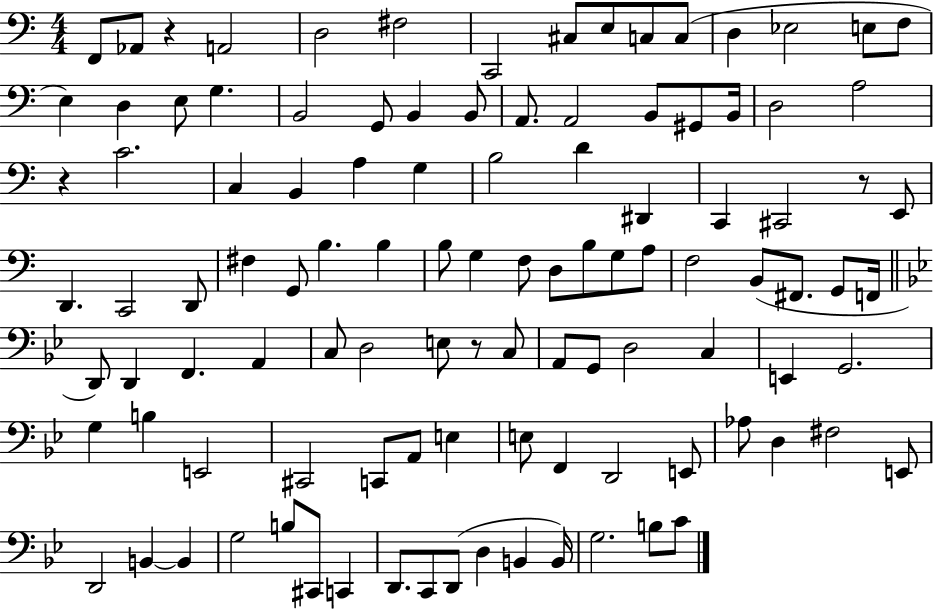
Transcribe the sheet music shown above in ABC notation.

X:1
T:
M:4/4
L:1/8
K:C clef=bass
F,, _A,, z2 =A,,4 | D,4 ^F,4 | C,,4 ^C, E, =C, (=C, | D,2 _E,4 =E, F, |
E,2) D,2 E, G,3 | B,,4 G,, B,,2 B,, | A,,3/2 A,,4 B,, ^G,, B,,/2 | D,4 A,4 |
z2 C6 | C,2 B,,2 A,2 G,2 | B,4 D2 ^D,,2 | C,,2 ^C,,4 z E,, |
D,,3 C,,4 D,, | ^F,2 G,, B,3 B,2 | B, G,2 F, D, B, G, A, | F,4 (B,, ^F,,3/2 G,, =F,,/2 ||
K:Gm clef=bass
D,,) D,,2 F,,3 A,,2 | C, D,4 =E, z C, | A,, G,, D,4 C,2 | =E,,2 G,,6 |
G,2 =B,2 =E,,4 | ^C,,4 =C,, A,, =E,2 | =E, F,,2 D,,4 =E,, | _A, D,2 ^F,4 =E,, |
D,,4 =B,,2- =B,,2 | G,4 =B, ^C,, =C,,2 | D,,3/2 C,, (D,, D,2 =B,,2 =B,,/2) | G,6 =B, C |]